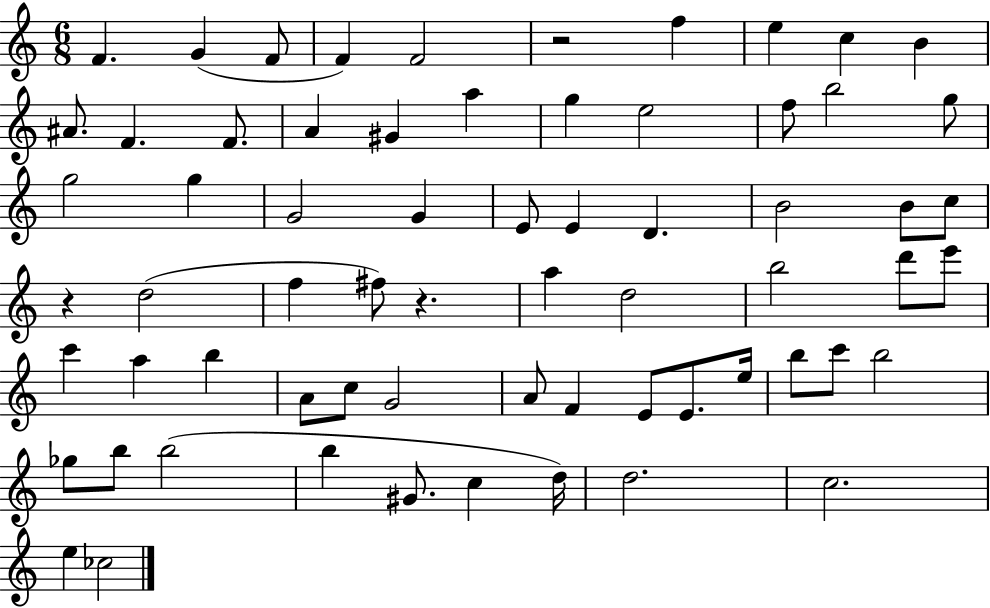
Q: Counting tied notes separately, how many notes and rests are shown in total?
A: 66